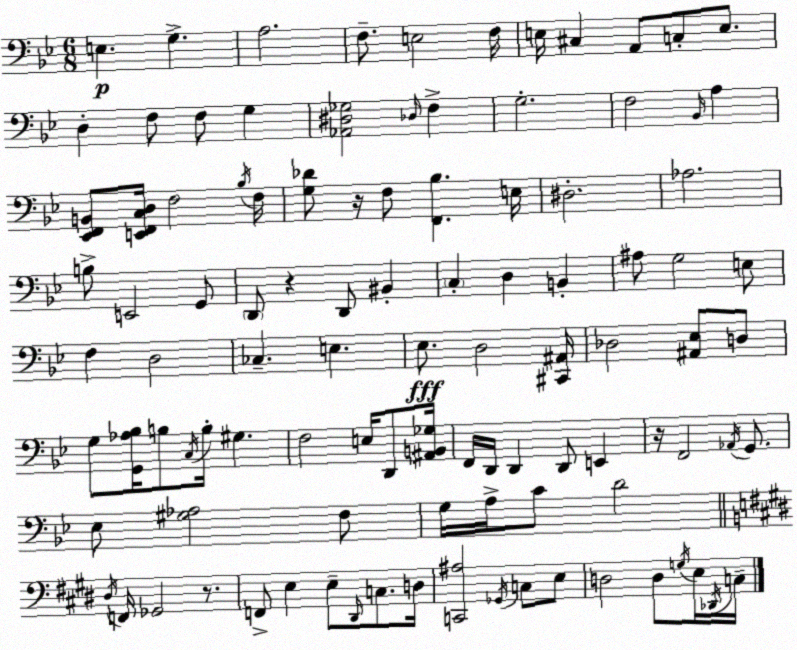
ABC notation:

X:1
T:
M:6/8
L:1/8
K:Gm clef=bass
!p!=E,3 !accent!G,3 | A,6 | !tenuto!F,3/2 =E,4 F,/2 | =E,/2 ^C,2 A,, .=C, =E,3/2 |
.D,2 F, F, G,2 | [_A,,^D,_G,]4 {_D,/2} !accent!F,2 | .G,6 | F,4 {B,,/2} A,2 |
[E,,F,,=B,,] [=E,,F,,C,D,]/2 F,4 {/_B,/2} F,/2 | [G,_D] z/2 F, [F,,B,]3 =E,/2 | .^D,6 | _A,6 |
!accent!=B, =E,,4 G,, | D,, z2 D,, .^B,,2 | .C,2 D,2 .=B,,2 | ^A, G,4 =E, |
F,2 D,4 | !tenuto!_C,3 =E,3 | !fff!E,3/2 D,4 [^C,,^A,,]/2 | _D,4 [^A,,E,] =D, |
G, [G,,_A,B,]/2 =B, {/C,/2} .=B,/2 ^G,3 | F,4 =E,/2 D,, [^A,,=B,,_G,]/2 | F,,/2 D,,/2 D,,2 D,, =E,,2 | z/2 F,,4 {/_A,,/2} G,,3/2 |
E, [^G,_A,]4 F, | G,/2 !accent!A,/2 C D4 ||
K:E clef=bass
{/D,/2} =F,,/2 _G,,4 z3/2 | !accent!=F,, E,2 !tenuto!E, {D,,/2} =C,3/2 =D,/2 | [=C,,^A,]4 {/_G,,/2} =C, E, | =D,4 =D, {/=G,/2} E,/2 {/_D,,/2} !tenuto!=C,/2 |]